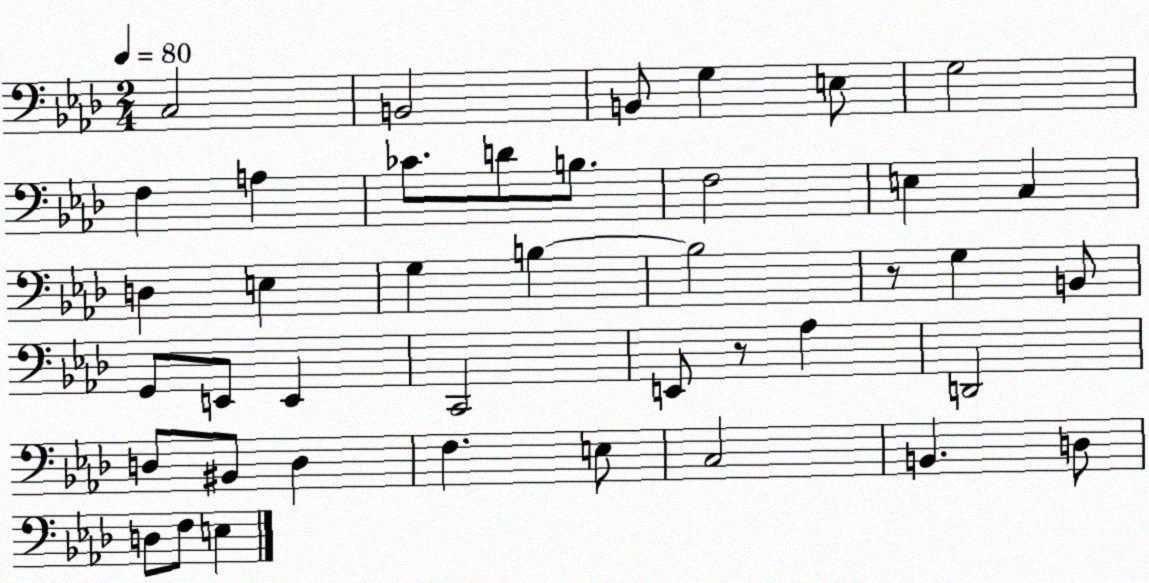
X:1
T:
M:2/4
L:1/8
Q:1/4=80
K:Ab clef=bass
C,4 | =B,,4 | =B,, G,2 =E, | G,4 |
F,2 =A,2 | _C3/2 =D =B,3/2 | F,4 | =E,2 C,2 |
=D,2 =E,2 | G,2 =B,2- | =B,4 | z G,2 =B,, |
G,, =E,, =E,,2 | C,,4 | =E,, z A,2 | =D,,4 |
=D, ^B,, =D,2 | F,3 =E, | C,4 | =B,,3 =D, |
=D, F, =E,2 |]